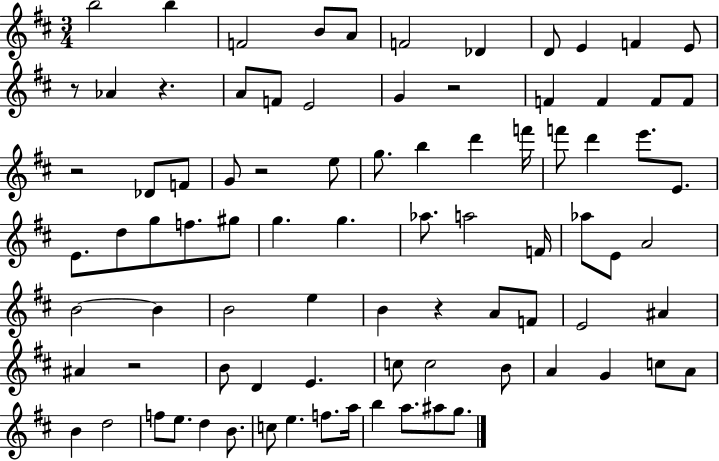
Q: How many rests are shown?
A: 7